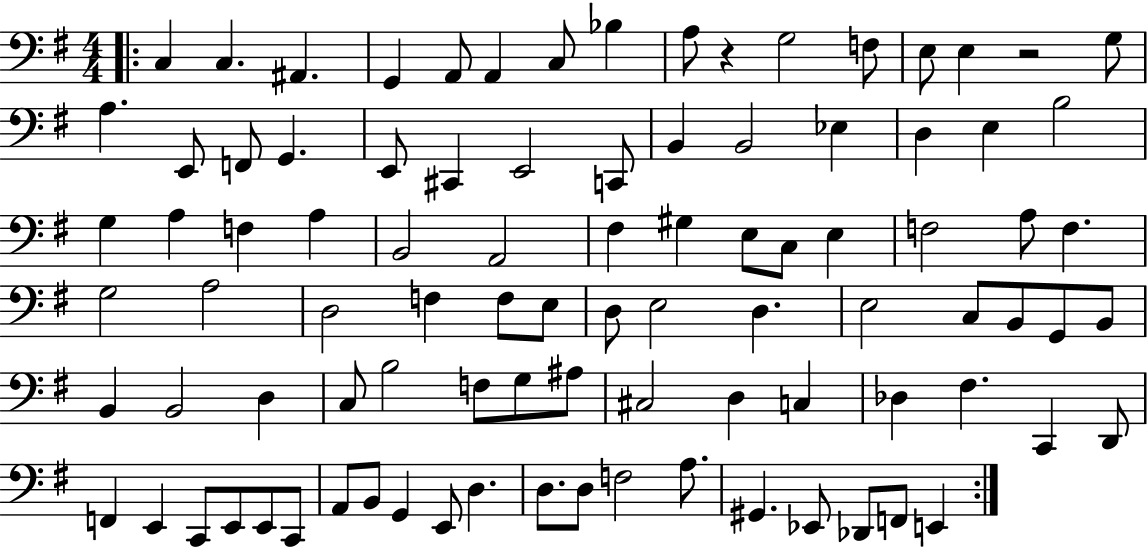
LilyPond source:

{
  \clef bass
  \numericTimeSignature
  \time 4/4
  \key g \major
  \repeat volta 2 { \bar ".|:" c4 c4. ais,4. | g,4 a,8 a,4 c8 bes4 | a8 r4 g2 f8 | e8 e4 r2 g8 | \break a4. e,8 f,8 g,4. | e,8 cis,4 e,2 c,8 | b,4 b,2 ees4 | d4 e4 b2 | \break g4 a4 f4 a4 | b,2 a,2 | fis4 gis4 e8 c8 e4 | f2 a8 f4. | \break g2 a2 | d2 f4 f8 e8 | d8 e2 d4. | e2 c8 b,8 g,8 b,8 | \break b,4 b,2 d4 | c8 b2 f8 g8 ais8 | cis2 d4 c4 | des4 fis4. c,4 d,8 | \break f,4 e,4 c,8 e,8 e,8 c,8 | a,8 b,8 g,4 e,8 d4. | d8. d8 f2 a8. | gis,4. ees,8 des,8 f,8 e,4 | \break }
}